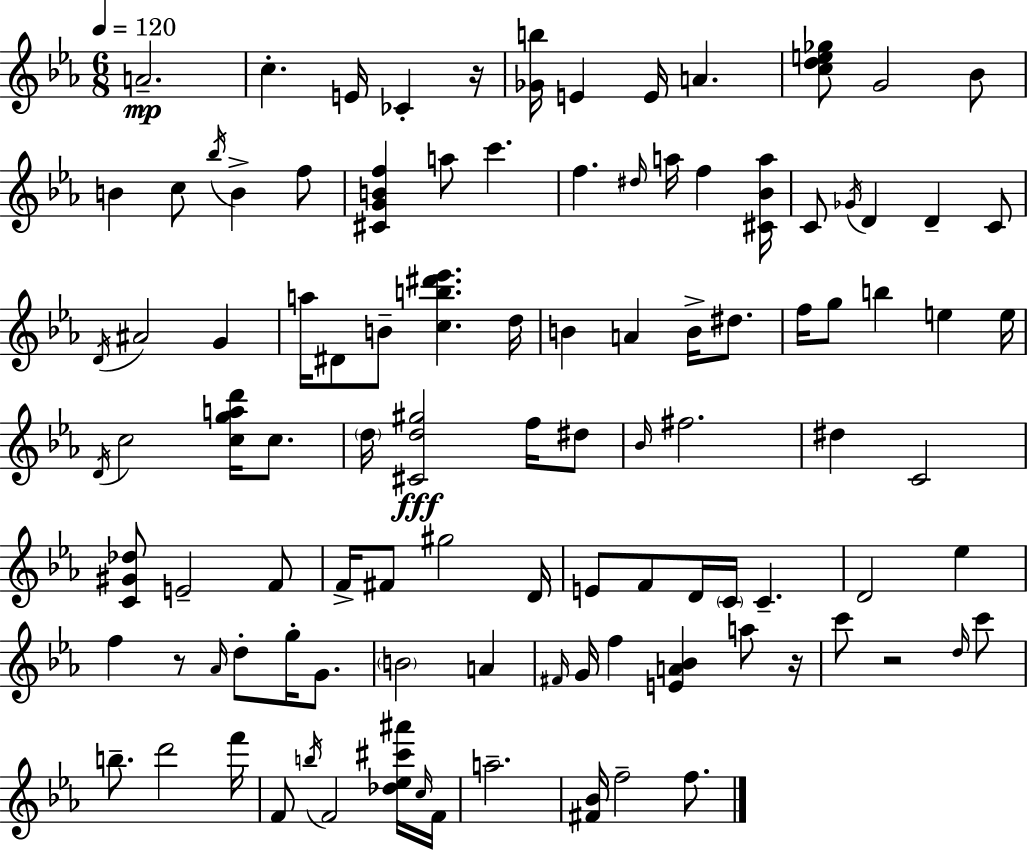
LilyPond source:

{
  \clef treble
  \numericTimeSignature
  \time 6/8
  \key c \minor
  \tempo 4 = 120
  a'2.--\mp | c''4.-. e'16 ces'4-. r16 | <ges' b''>16 e'4 e'16 a'4. | <c'' d'' e'' ges''>8 g'2 bes'8 | \break b'4 c''8 \acciaccatura { bes''16 } b'4-> f''8 | <cis' g' b' f''>4 a''8 c'''4. | f''4. \grace { dis''16 } a''16 f''4 <cis' bes' a''>16 | c'8 \acciaccatura { ges'16 } d'4 d'4-- c'8 | \break \acciaccatura { d'16 } ais'2 g'4 | a''16 dis'8 b'8-- <c'' b'' dis''' ees'''>4. d''16 | b'4 a'4 b'16-> dis''8. | f''16 g''8 b''4 e''4 e''16 | \break \acciaccatura { d'16 } c''2 <c'' g'' a'' d'''>16 c''8. | \parenthesize d''16 <cis' d'' gis''>2\fff f''16 dis''8 | \grace { bes'16 } fis''2. | dis''4 c'2 | \break <c' gis' des''>8 e'2-- f'8 | f'16-> fis'8 gis''2 d'16 | e'8 f'8 d'16 \parenthesize c'16 c'4.-- | d'2 ees''4 | \break f''4 r8 \grace { aes'16 } d''8-. g''16-. g'8. | \parenthesize b'2 a'4 | \grace { fis'16 } g'16 f''4 <e' a' bes'>4 a''8 r16 | c'''8 r2 \grace { d''16 } c'''8 | \break b''8.-- d'''2 f'''16 | f'8 \acciaccatura { b''16 } f'2 <des'' ees'' cis''' ais'''>16 \grace { c''16 } f'16 | a''2.-- | <fis' bes'>16 f''2-- f''8. | \break \bar "|."
}